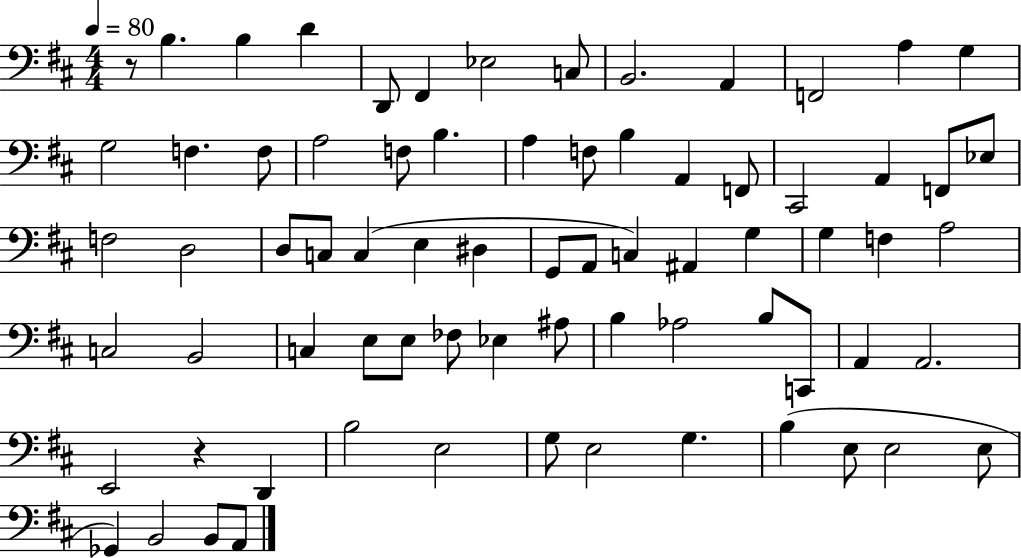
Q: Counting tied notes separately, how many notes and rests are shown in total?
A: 73